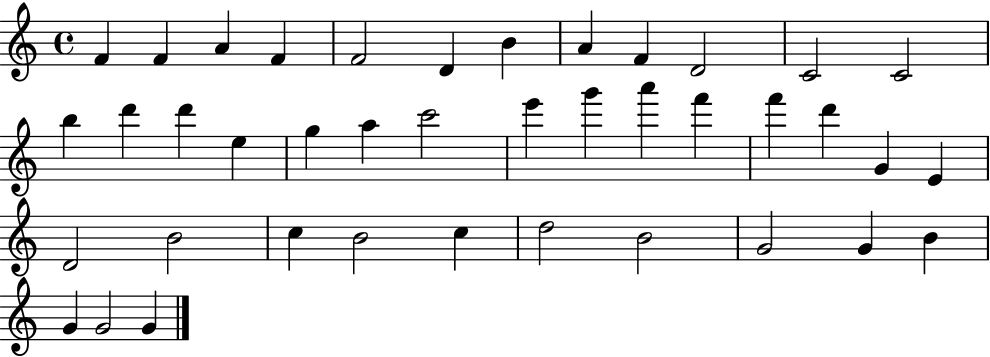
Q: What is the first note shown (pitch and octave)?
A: F4